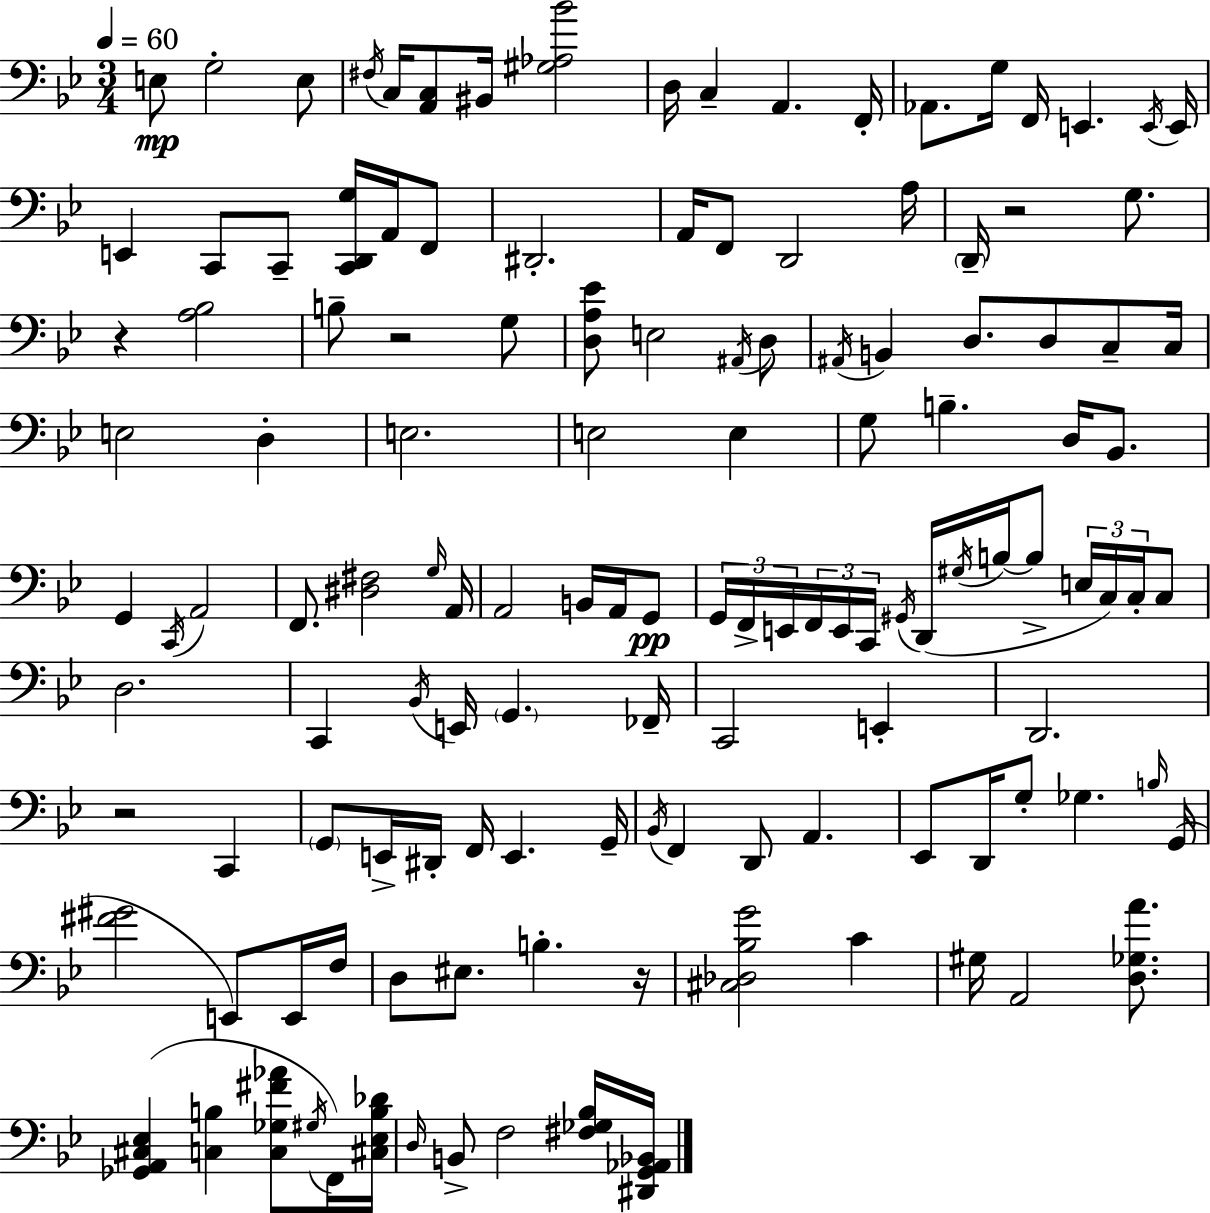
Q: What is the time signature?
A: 3/4